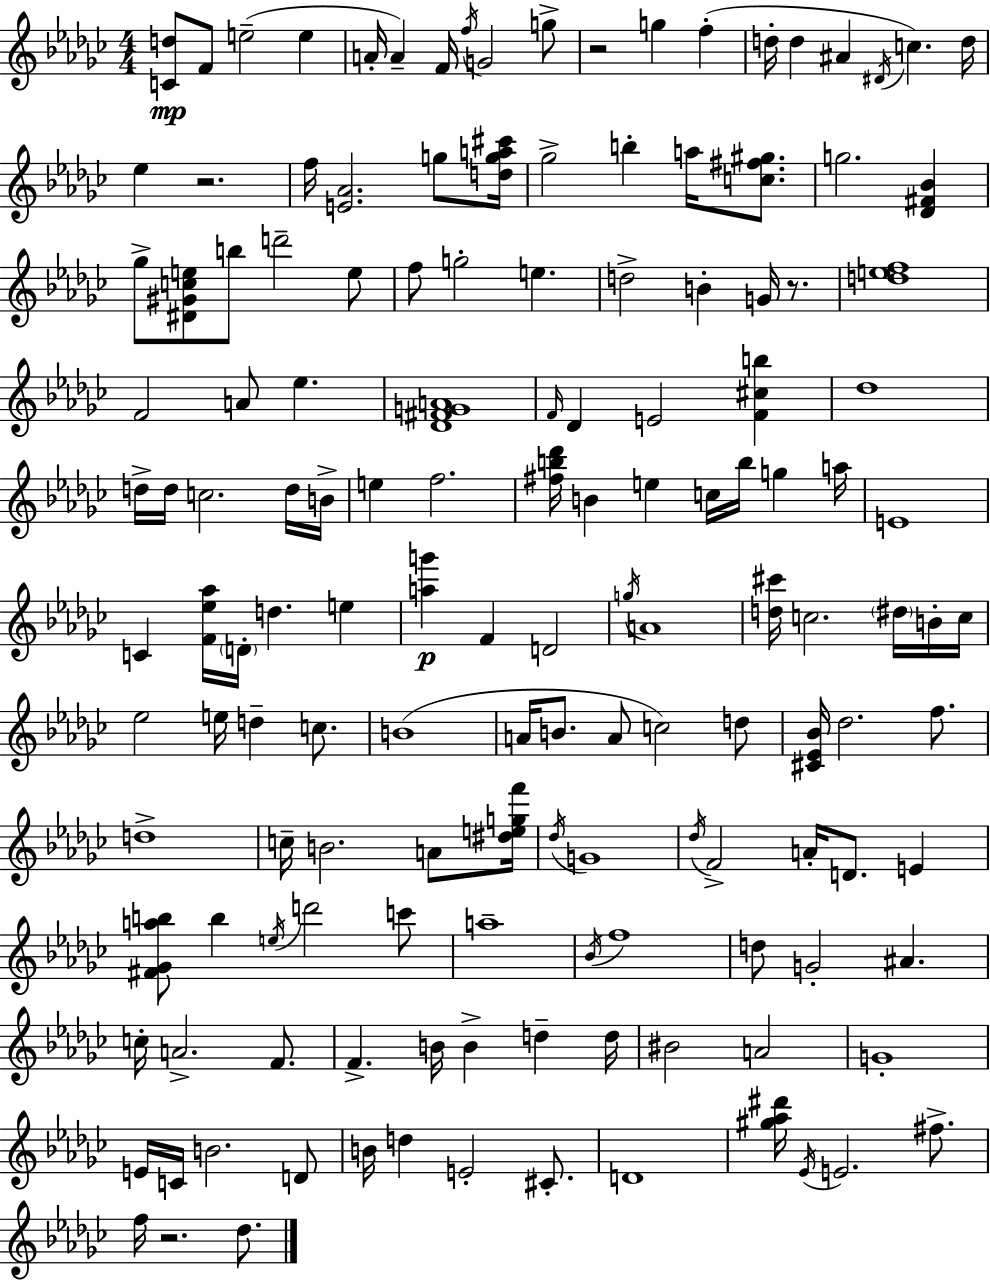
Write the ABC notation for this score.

X:1
T:
M:4/4
L:1/8
K:Ebm
!mp![=C=d] F (!tenuto!=e4 =e2 | .=A/2 !tenuto!=A2) F/2 {/f/2} =G4 !accent!=g | z4 =g2 (.f2 | .=d/2 =d2 ^A2 {/^D/2} =c3) =d/2 |
e2 z6 | f/2 [=EA]6 =g [=d=g=a^c']/2 | !accent!g4 .=b2 =a/2 [=c^f^g]3/2 | =g6 [D^FB]2 |
!accent!g [^D^G=c=e] =b !tenuto!=d'4 =e | f .=g4 =e3 | !accent!=d4 .=B2 =G/2 z3/2 | [=d=ef]8 |
F4 =A e3 | [D^F=G=A]8 | {F/2} D2 =E4 [F^c=b]2 | d8 |
!accent!=d/2 =d/2 =c6 =d/2 !accent!=B/2 | =e2 f6 | [^f=bd']/2 =B2 =e2 =c/2 =b/2 =g2 =a/2 | =E8 |
=C2 [Fea]/2 .=D/2 =d3 =e2 | !p![=a=g']2 F2 =D4 | {/=g/2} =A8 | [=d^c']/2 =c6 ^d/2 .=B/2 =c/2 |
e4 =e/2 !tenuto!=d2 =c3/2 | (=B8 | =A/2 =B3/2 =A =c4) =d | [^CEB]/2 d6 f3/2 |
!accent!=d8 | !tenuto!=c/2 =B6 =A [^d=e=gf']/2 | {/d/2} =G8 | {/d/2} !accent!F4 .=A/2 =D3/2 =E2 |
[^FG=a=b] =b2 {/=e/2} =d'4 =c' | !tenuto!=a8 | {/B/2} f8 | =d .=G4 ^A3 |
.=c/2 !accent!=A6 F3/2 | !accent!F3 =B/2 !accent!=B2 !tenuto!=d2 =d/2 | ^B4 =A4 | .=G8 |
=E/2 =C/2 =B6 =D | =B/2 =d2 .=E4 .^C3/2 | =D8 | [^ga^d']/2 {/E/2} =E6 !accent!^f3/2 |
f/2 z6 d3/2 |]